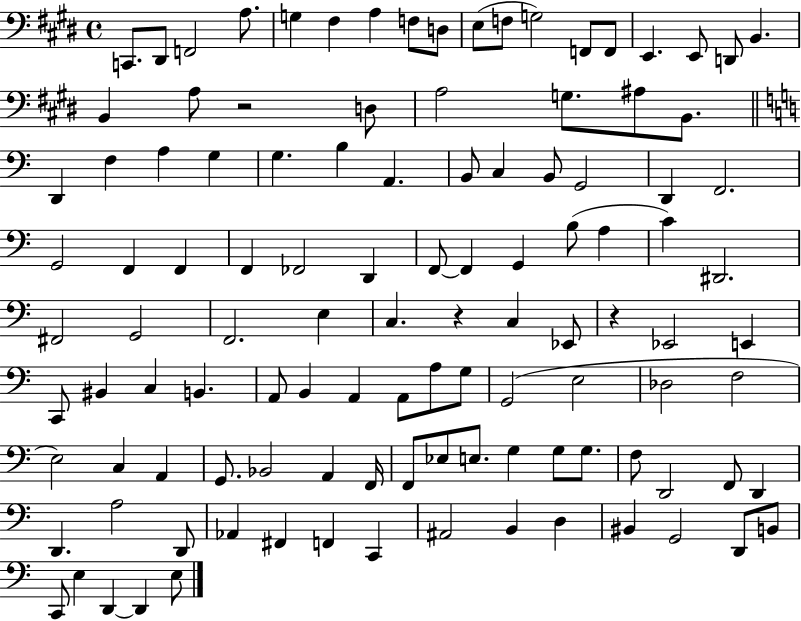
X:1
T:
M:C
L:1/8
K:E clef=bass
=C,,3/2 D,, =F,,4 A,3/2 | =G,2 F,2 A,2 =F, =D, | (E, =F, =G,4) =F,, =F,, | E,,3 E,, =D,, B,,3 |
B,,2 A, z4 =D, | A,4 =G,3/2 ^A, B,,3/2 ||
K:Am clef=bass
D,,2 F,2 A,2 G,2 | G,3 B,2 A,,3 | B,, C,2 B,, G,,4 | D,,2 F,,6 |
G,,4 F,,2 F,,2 | F,,2 _F,,4 D,,2 | F,,- F,,2 G,,2 (B, A,2 | C2) ^D,,6 |
^F,,4 G,,4 | F,,6 E,2 | C,3 z2 C,2 _E,, | z2 _E,,4 =E,,2 |
C,, ^B,,2 C,2 =B,,3 | A,, B,,2 A,,2 A,, A, G, | (G,,4 E,4 | _D,4 F,4 |
E,4) C,2 A,,2 | G,,3/2 _B,,4 A,,2 F,,/2 | F,, _E, =E,3/2 G,2 G, G,3/2 | F, D,,4 F,, D,,2 |
D,,3 A,4 D,, | _A,,2 ^F,,2 =F,,2 C,,2 | ^A,,4 B,,2 D,2 | ^B,,2 G,,4 D,, =B,, |
C,, E,2 D,,2- D,,2 E, |]